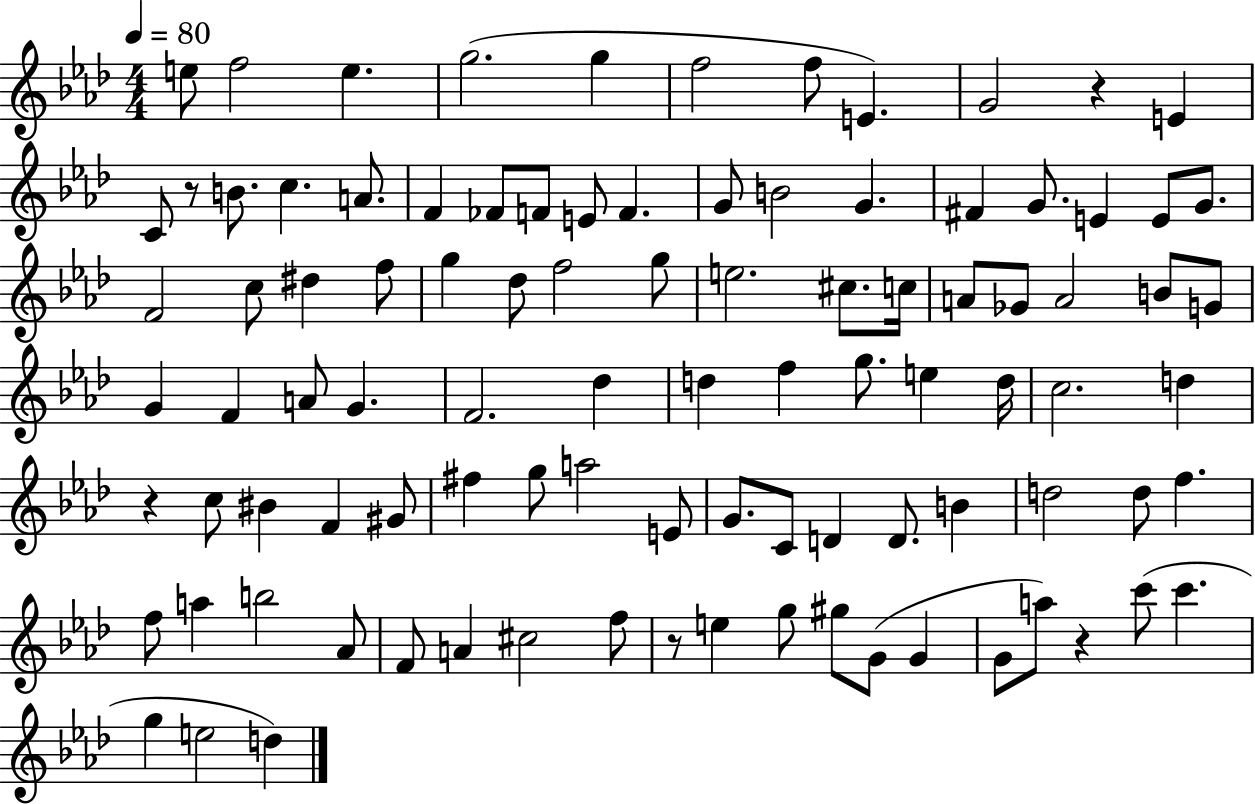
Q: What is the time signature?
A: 4/4